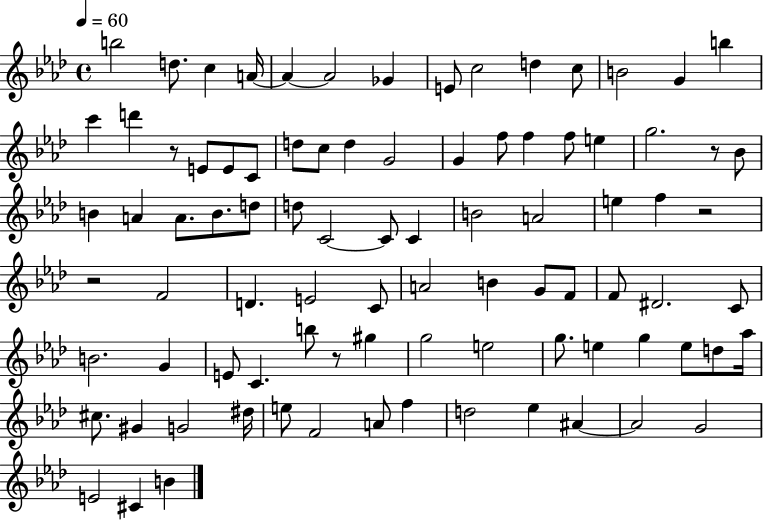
B5/h D5/e. C5/q A4/s A4/q A4/h Gb4/q E4/e C5/h D5/q C5/e B4/h G4/q B5/q C6/q D6/q R/e E4/e E4/e C4/e D5/e C5/e D5/q G4/h G4/q F5/e F5/q F5/e E5/q G5/h. R/e Bb4/e B4/q A4/q A4/e. B4/e. D5/e D5/e C4/h C4/e C4/q B4/h A4/h E5/q F5/q R/h R/h F4/h D4/q. E4/h C4/e A4/h B4/q G4/e F4/e F4/e D#4/h. C4/e B4/h. G4/q E4/e C4/q. B5/e R/e G#5/q G5/h E5/h G5/e. E5/q G5/q E5/e D5/e Ab5/s C#5/e. G#4/q G4/h D#5/s E5/e F4/h A4/e F5/q D5/h Eb5/q A#4/q A#4/h G4/h E4/h C#4/q B4/q